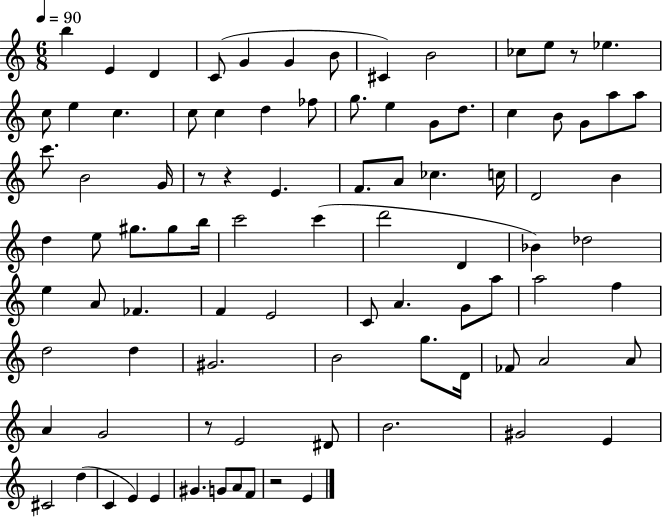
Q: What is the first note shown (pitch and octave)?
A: B5